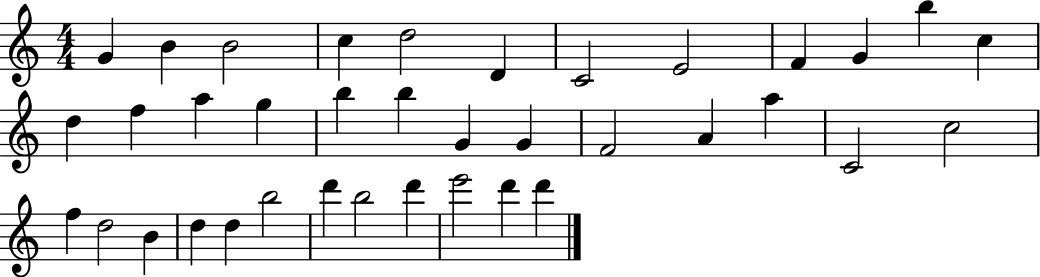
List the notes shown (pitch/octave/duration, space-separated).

G4/q B4/q B4/h C5/q D5/h D4/q C4/h E4/h F4/q G4/q B5/q C5/q D5/q F5/q A5/q G5/q B5/q B5/q G4/q G4/q F4/h A4/q A5/q C4/h C5/h F5/q D5/h B4/q D5/q D5/q B5/h D6/q B5/h D6/q E6/h D6/q D6/q